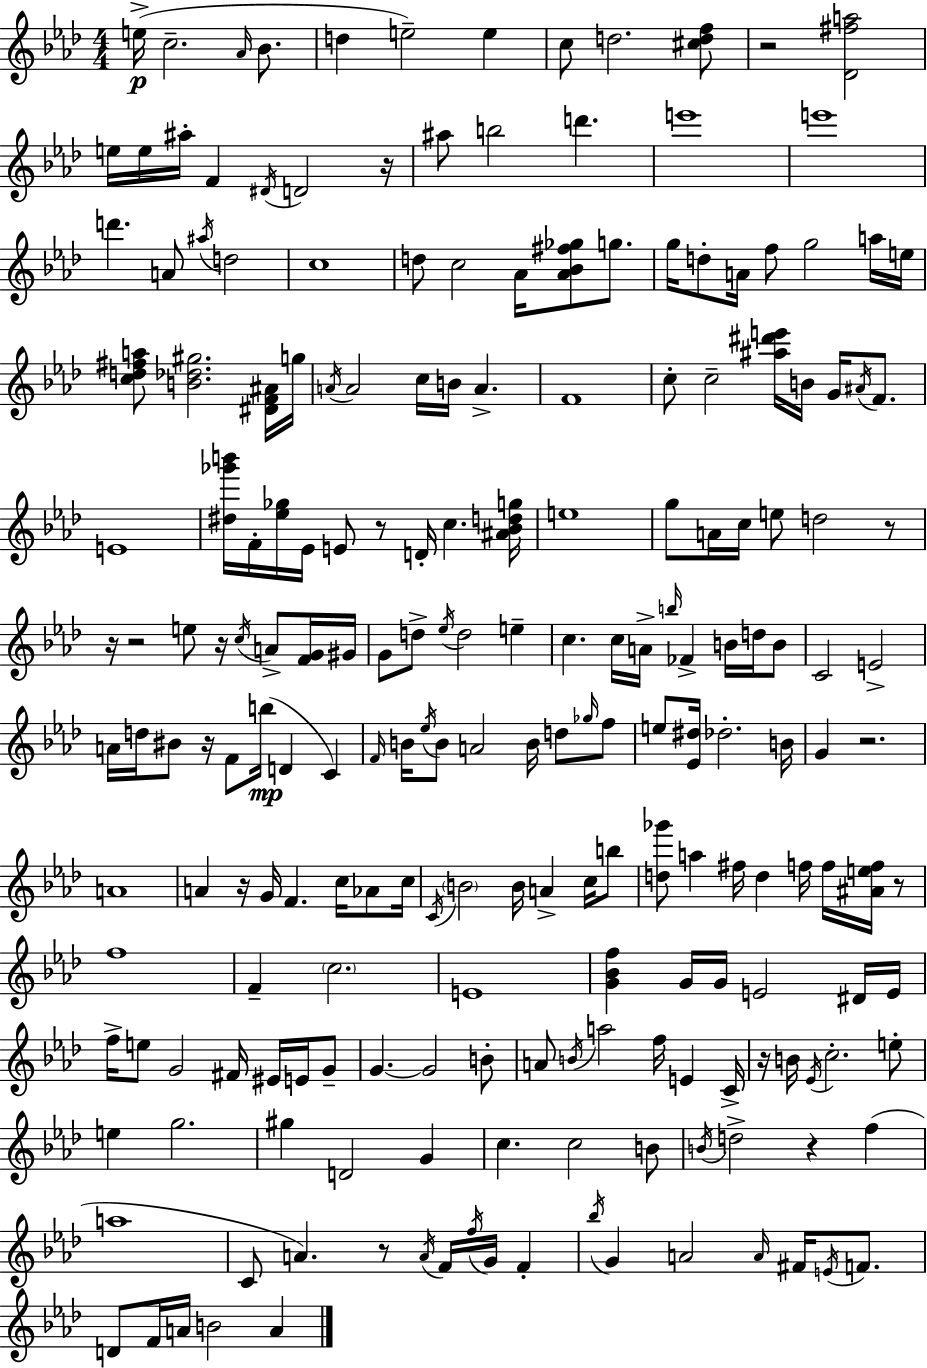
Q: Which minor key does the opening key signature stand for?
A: F minor